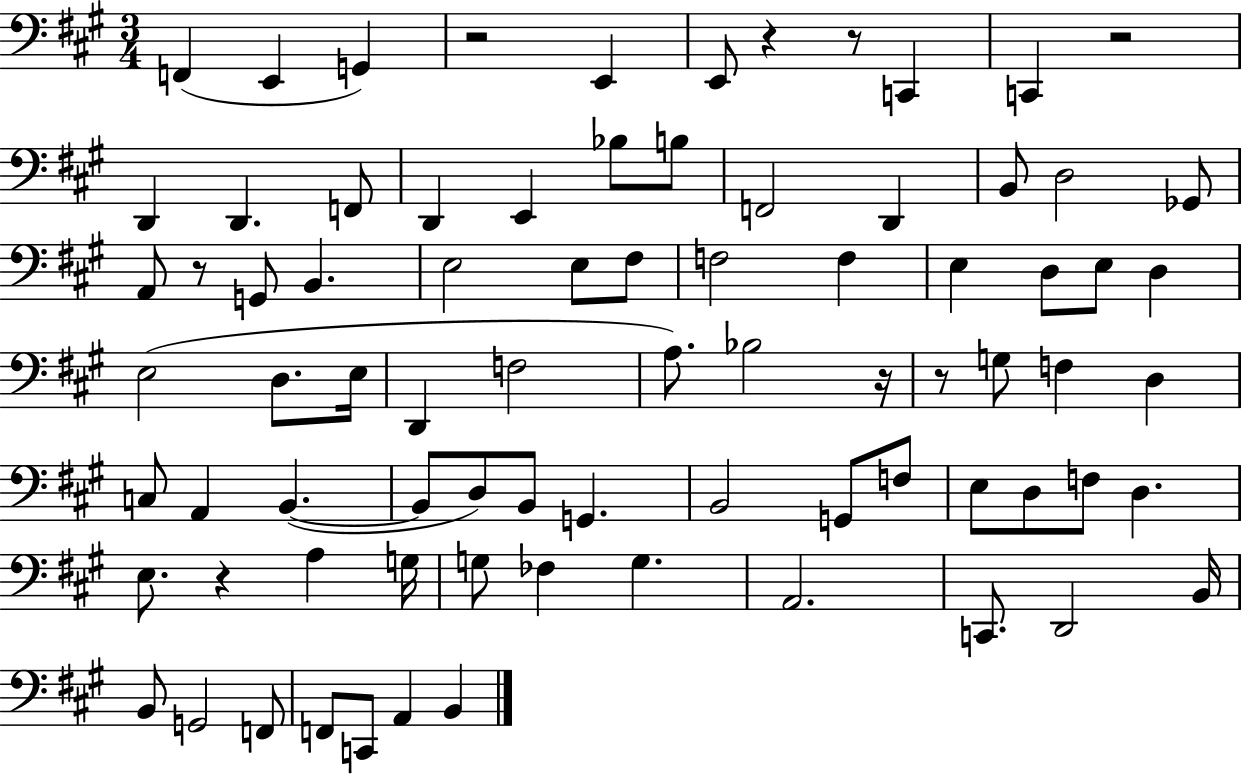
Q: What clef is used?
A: bass